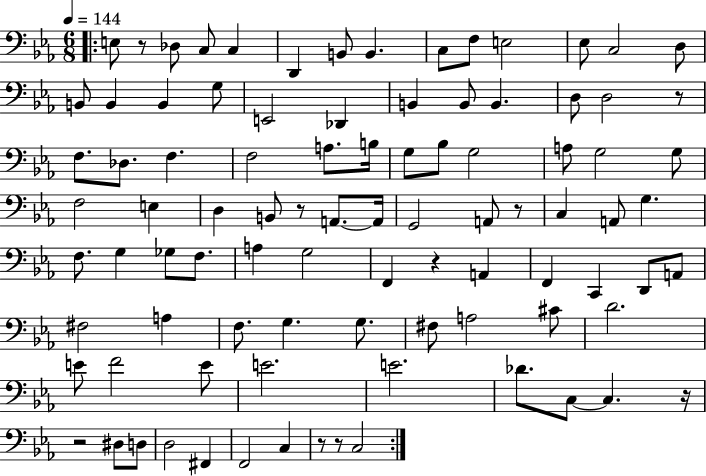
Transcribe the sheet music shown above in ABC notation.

X:1
T:
M:6/8
L:1/8
Q:1/4=144
K:Eb clef=bass
|: =E, z _D, C, C,2 | D,,2 =B,, =B,,3 | C, F, =E,4 | E, C,4 D, |
=B,, =B,,2 =B,,2 G, | =E,,4 _D,,2 | =B,,2 =B,, =B,,3 | D, D,4 z |
F,3/2 _D,3/2 F,3 | F,4 =A,3/2 =B,/2 | G, B, G,4 | =A, G,4 G, |
F,4 =E,2 | D,2 =B,, z =A,,3/2- =A,,/2 | G,,4 =A,, z | C,2 =A,, G,3 |
F,3/2 G,2 _G, F,3/2 | =A,2 G,4 | F,,2 z2 =A,,2 | F,,2 C,,2 D,, =A,, |
^F,4 =A,2 | F,3/2 G,3 G,3/2 | ^F, =A,4 ^C | D6 |
=E F4 =E | =E6 | =E6 | _D3/2 C,- C,3 z/2 |
z4 ^D, =D, | D,4 ^F,,2 | F,,4 C,2 | z z C,4 :|